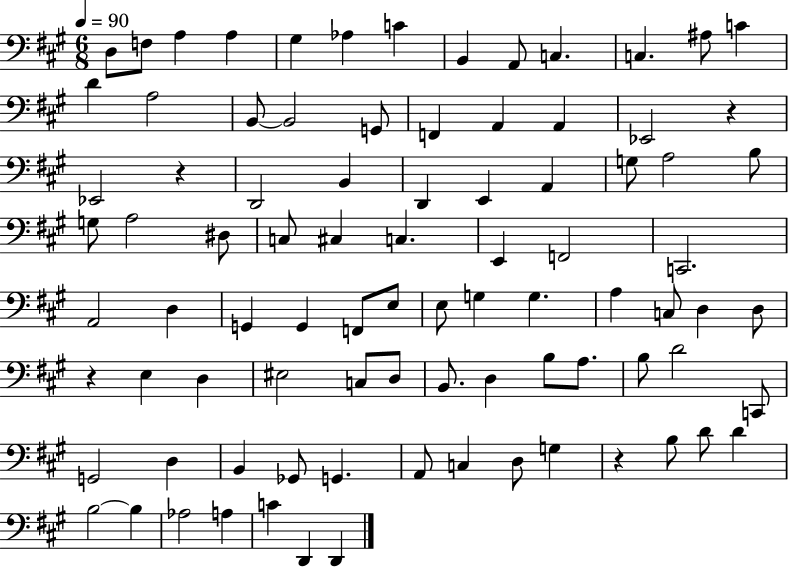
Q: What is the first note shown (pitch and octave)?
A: D3